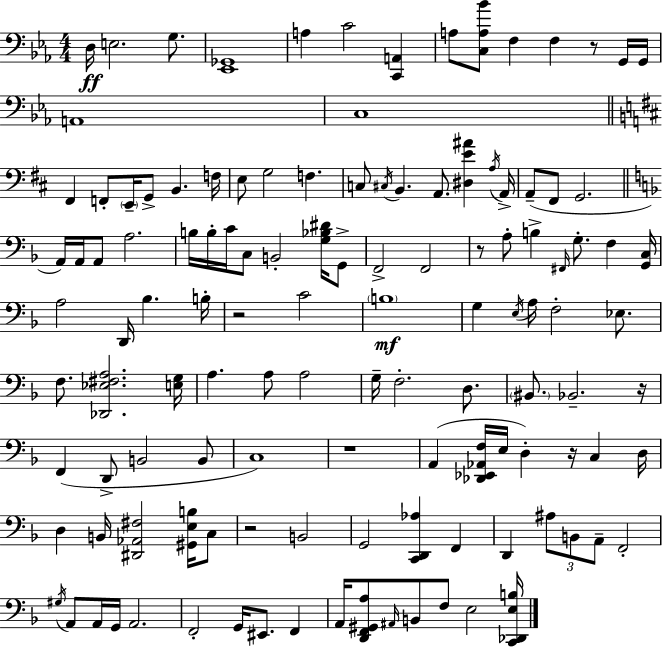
X:1
T:
M:4/4
L:1/8
K:Cm clef=bass
!ff!D,/2 =E,6 G,3/2 | [E,,_G,,]8 | =A,2 C4 [C,,=A,,]2 | =A, [C,=A,B] F,2 F,2 z G,,/2 G,,/2 |
=A,,8 | C,8 ||
K:D clef=bass
F,,2 .=F,, !tenuto!E,,/2 !accent!G,, B,,3 =F,/2 | E, G,4 =F,3 | =C, {/^C,/2} B,,3 A,,3/2 [^D,E^A]2 {/=A,/2} !accent!=A,,/2 | (!tenuto!A,, F,, G,,6 ||
K:F clef=bass
A,,/2) A,,/2 A,, A,6 | =B,/2 .=B,/2 C/2 C, .=B,,4 [G,_B,^D]/2 !accent!G,, | !accent!F,,4 F,,4 | z .A, !accent!=B,2 {^F,,/2} .G,3/2 =F,2 [G,,C,]/2 |
A,4 D,,/2 B,3 .=B,/2 | z4 C4 | !mf!=B,8 | G,2 {/E,/2} A,/2 .F,4 _E,3/2 |
F,3/2 [_D,,_E,^F,A,]6 [=E,G,]/2 | A,3 A, A,4 | !tenuto!G,/2 .F,6 D,3/2 | ^B,,3/2 !tenuto!_B,,6 z/2 |
(F,,2 !accent!D,, =B,,4 =B,, | C,8) | z8 | (A,,2 [_D,,_E,,_A,,F,]/2 =E,/2 .=D,2) z/2 C,2 =D,/2 |
D,2 =B,,/2 [^D,,_A,,^F,]4 [^G,,E,=B,]/2 C, | z4 =B,,4 | G,,4 [C,,D,,_A,]2 F,,2 | D,,2 (3^A, =B,, !tenuto!=A,, .F,,4 |
{/^G,/2} A,, A,,/2 =G,,/2 A,,6 | .F,,4 G,,/2 ^E,,3/2 F,,2 | A,,/2 [D,,F,,^G,,A,] {^A,,/2} =B,, F, E,4 [C,,_D,,E,=B,]/2 |]